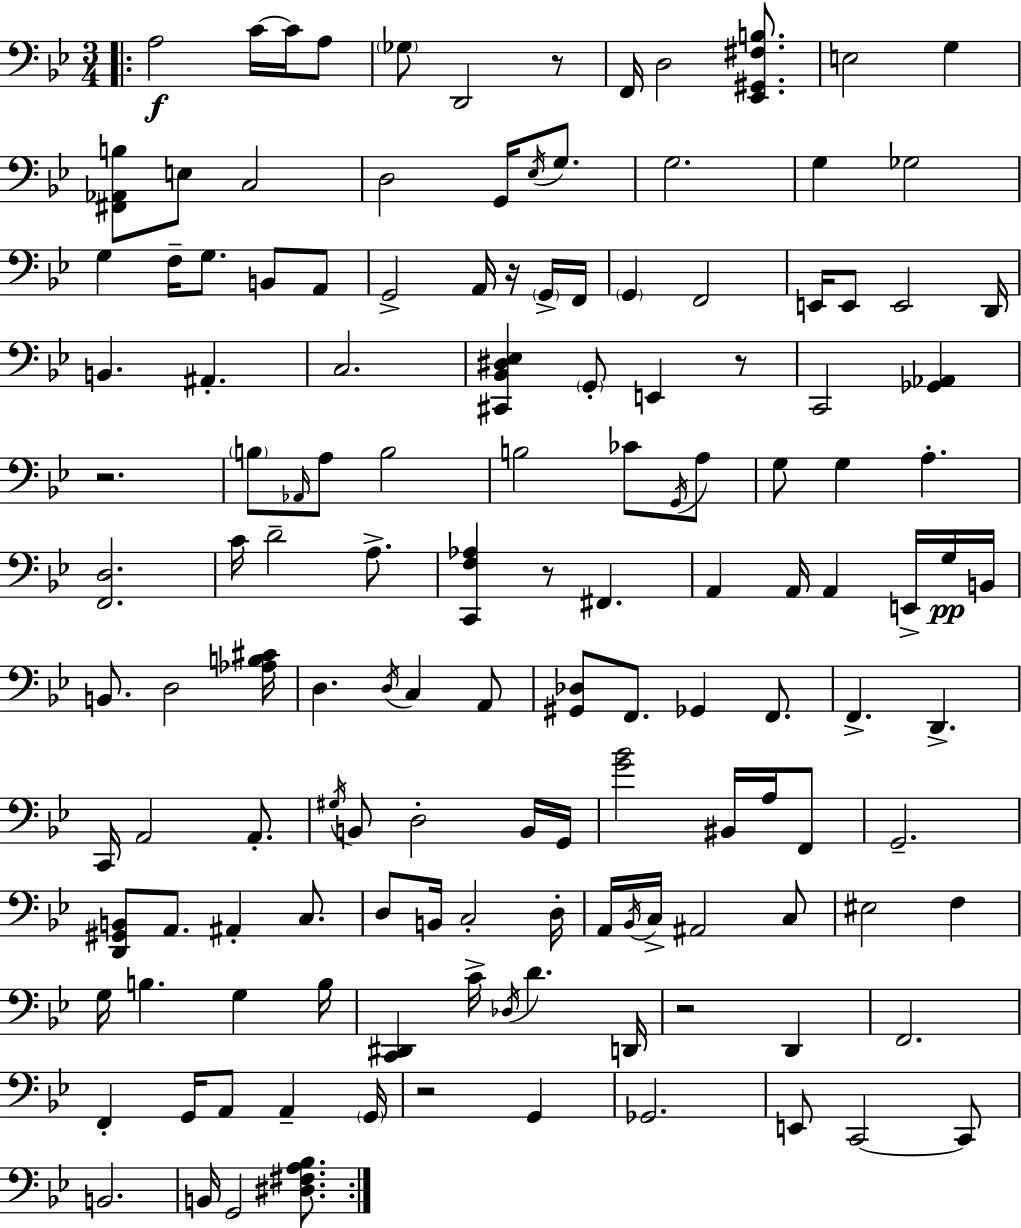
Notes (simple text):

A3/h C4/s C4/s A3/e Gb3/e D2/h R/e F2/s D3/h [Eb2,G#2,F#3,B3]/e. E3/h G3/q [F#2,Ab2,B3]/e E3/e C3/h D3/h G2/s {Eb3/s} G3/e. G3/h. G3/q Gb3/h G3/q F3/s G3/e. B2/e A2/e G2/h A2/s R/s G2/s F2/s G2/q F2/h E2/s E2/e E2/h D2/s B2/q. A#2/q. C3/h. [C#2,Bb2,D#3,Eb3]/q G2/e E2/q R/e C2/h [Gb2,Ab2]/q R/h. B3/e {Ab2/s} A3/e B3/h B3/h Cb4/e {G2/s} A3/e G3/e G3/q A3/q. [F2,D3]/h. C4/s D4/h A3/e. [C2,F3,Ab3]/q R/e F#2/q. A2/q A2/s A2/q E2/s G3/s B2/s B2/e. D3/h [Ab3,B3,C#4]/s D3/q. {D3/s} C3/q A2/e [G#2,Db3]/e F2/e. Gb2/q F2/e. F2/q. D2/q. C2/s A2/h A2/e. {G#3/s} B2/e D3/h B2/s G2/s [G4,Bb4]/h B#2/s A3/s F2/e G2/h. [D2,G#2,B2]/e A2/e. A#2/q C3/e. D3/e B2/s C3/h D3/s A2/s {Bb2/s} C3/s A#2/h C3/e E#3/h F3/q G3/s B3/q. G3/q B3/s [C2,D#2]/q C4/s {Db3/s} D4/q. D2/s R/h D2/q F2/h. F2/q G2/s A2/e A2/q G2/s R/h G2/q Gb2/h. E2/e C2/h C2/e B2/h. B2/s G2/h [D#3,F#3,A3,Bb3]/e.